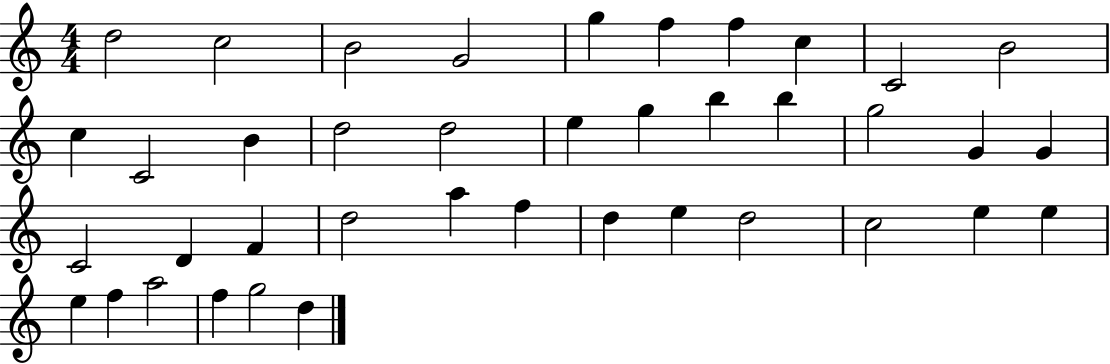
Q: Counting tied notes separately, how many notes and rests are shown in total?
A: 40